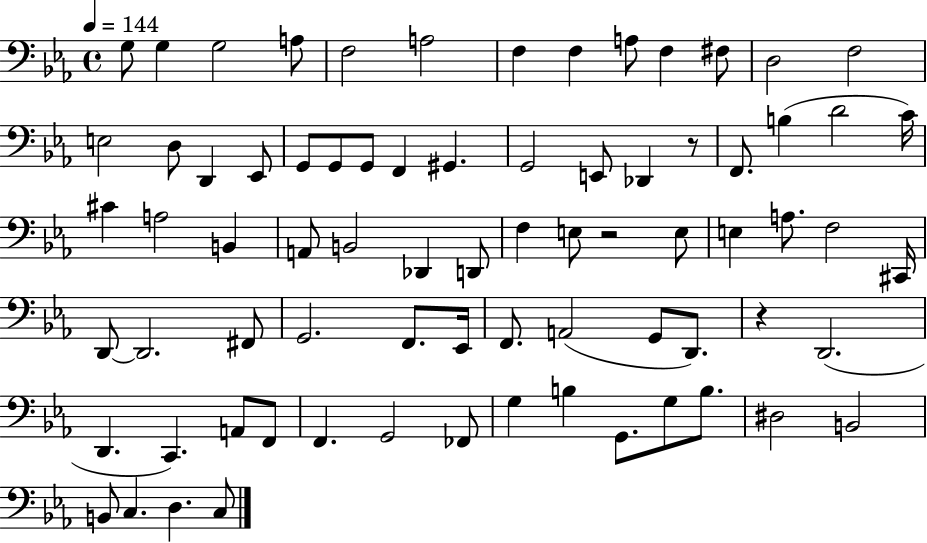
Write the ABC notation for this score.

X:1
T:
M:C
L:1/8
Q:1/4=144
K:Eb clef=bass
G, G,2 G,4 =A, | F,4 =A,4 | F,2 F,2 =A, F,2 ^F, | D,4 F,4 |
=E,4 D, D,,2 _E,, | G,, G,, G,, F,,2 ^G,,3 | G,,4 =E,, _D,,2 z | F,,3/2 (=B,2 D4 C/2) |
^C2 =A,4 =B,,2 | =A,, =B,,4 _D,,2 =D,, | F,2 =E, z4 =E, | =E,2 =A,3/2 F,4 ^C,,/2 |
D,,- D,,6 ^F,, | G,,6 F,,3/2 E,,/2 | F,,3/2 (=A,,4 G,, D,,3/2) | z2 (D,,6 |
D,,3 C,,3) =A,, F,, | F,,3 G,,4 _F,, | G,2 =B,2 G,,3/2 G, =B,3/2 | ^D,4 =B,,4 |
=B,, C,3 D,3 C, |]